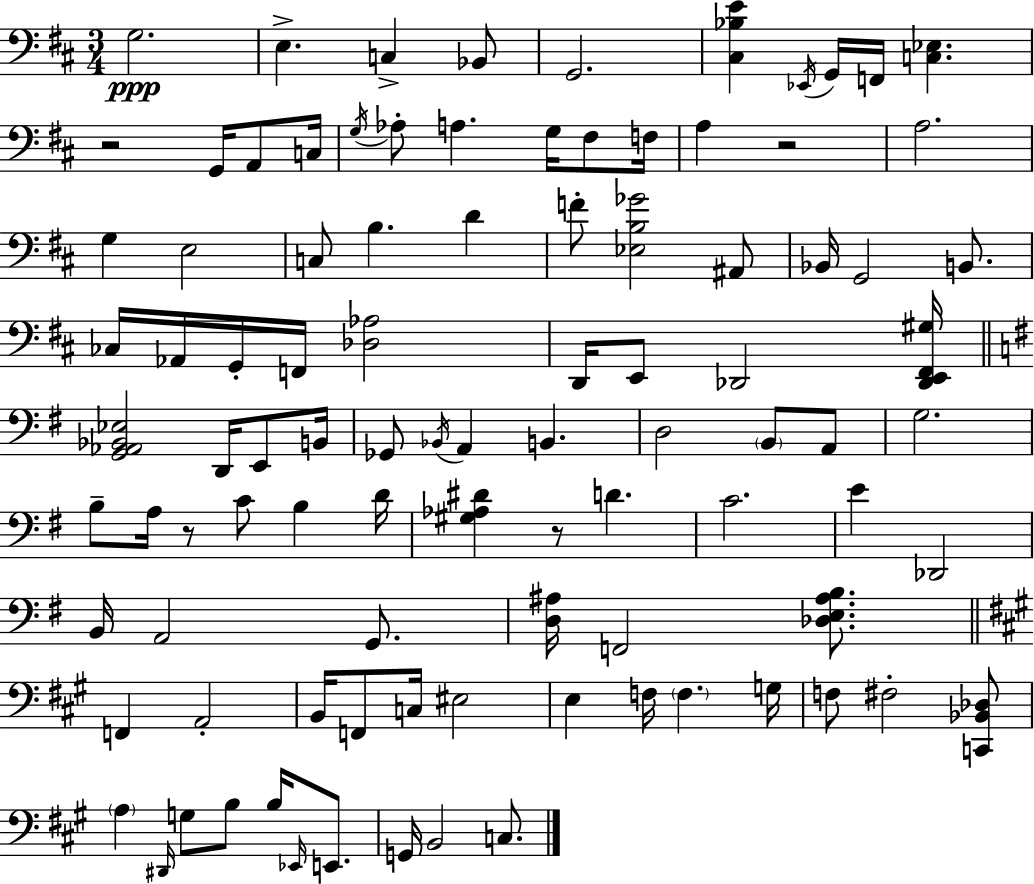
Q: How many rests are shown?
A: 4